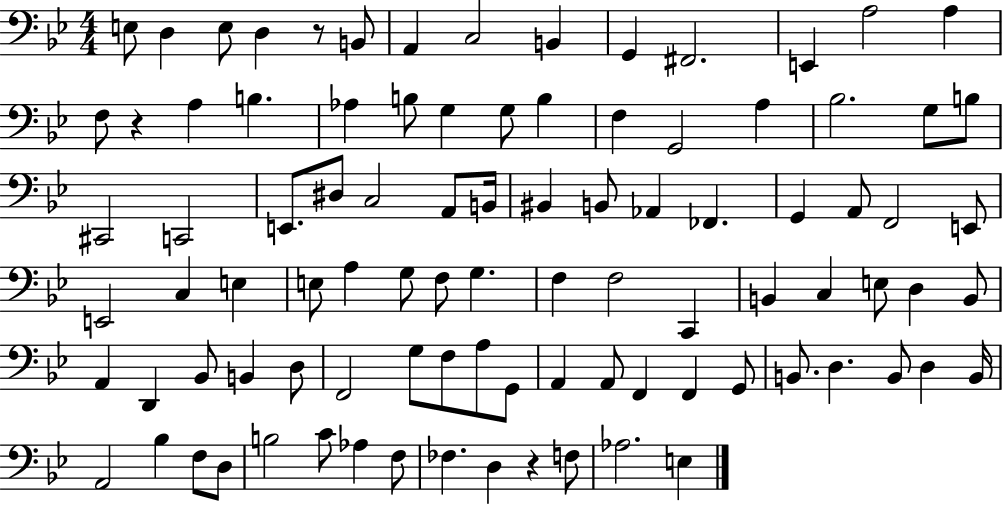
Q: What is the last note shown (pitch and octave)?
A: E3